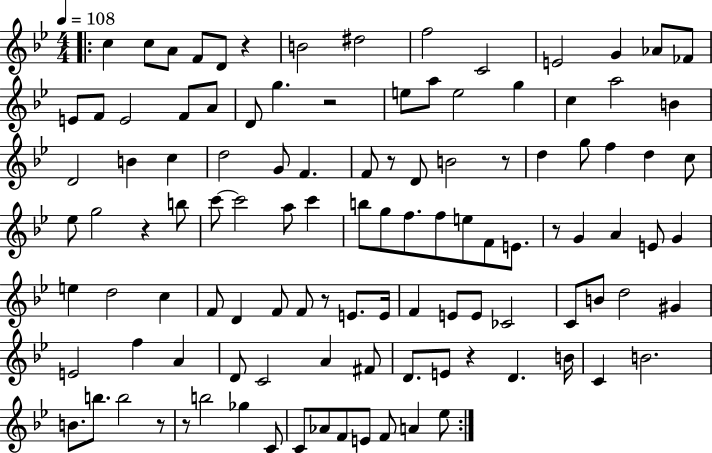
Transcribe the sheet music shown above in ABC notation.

X:1
T:
M:4/4
L:1/8
Q:1/4=108
K:Bb
|: c2 c A F D z2 | =B4 ^d4 | f4 C4 | =E4 G2 _A _F |
=E F =E4 F A | D g3 z4 | =e a =e4 g2 | c2 a4 =B2 |
D4 =B2 c2 | d4 G F3 | F z D =B4 z | d2 g f2 d2 c |
e g4 z2 =b | c'- c'4 a c'2 | =b g f3/2 f =e F =E3/2 | z G2 A2 =E G2 |
=e2 d4 c2 | F D2 F F z =E3/2 =E/2 | F2 =E =E _C4 | C =B d4 ^G2 |
=E4 f2 A2 | D C4 A2 ^F | D3/2 =E z2 D3 =B/2 | C2 =B6 |
=B3/2 =b3/2 =b4 z | z =b4 _g2 C | C _A F =E F =A2 _e :|